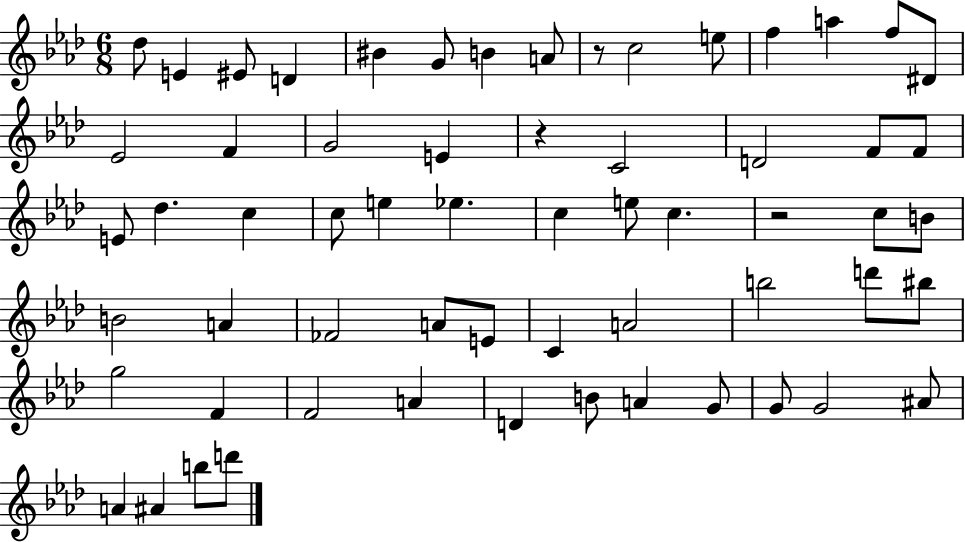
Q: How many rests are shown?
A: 3